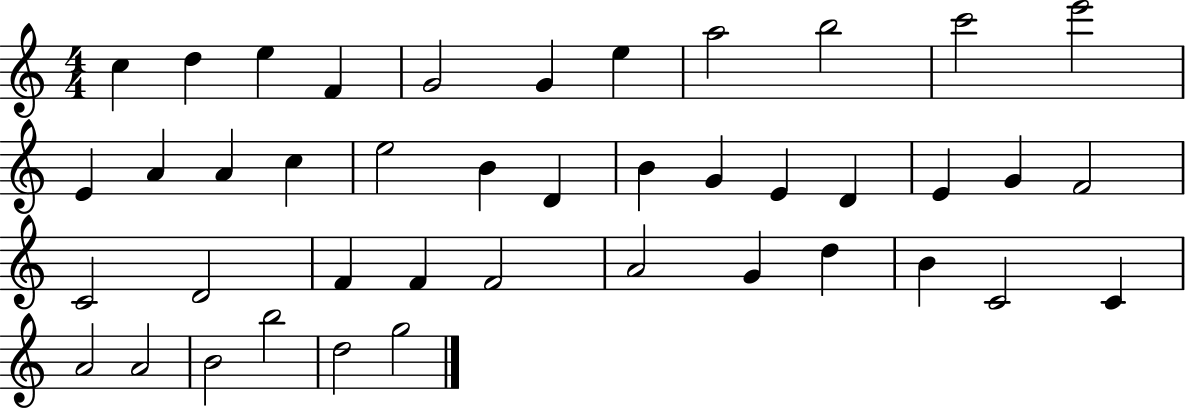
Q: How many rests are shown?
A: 0